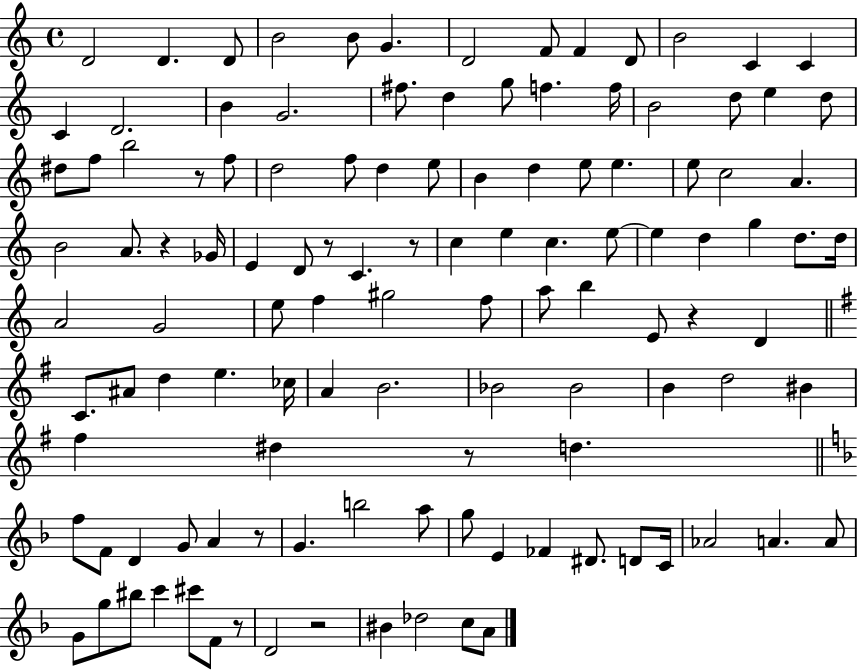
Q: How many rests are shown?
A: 9